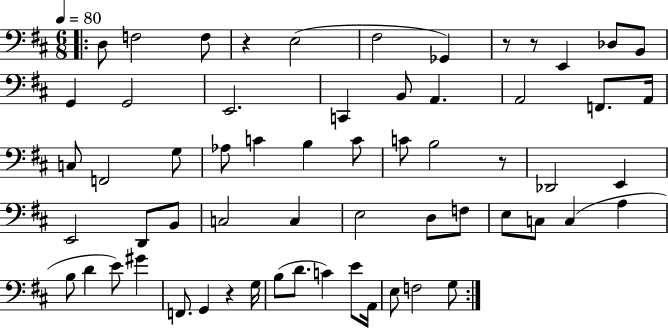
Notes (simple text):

D3/e F3/h F3/e R/q E3/h F#3/h Gb2/q R/e R/e E2/q Db3/e B2/e G2/q G2/h E2/h. C2/q B2/e A2/q. A2/h F2/e. A2/s C3/e F2/h G3/e Ab3/e C4/q B3/q C4/e C4/e B3/h R/e Db2/h E2/q E2/h D2/e B2/e C3/h C3/q E3/h D3/e F3/e E3/e C3/e C3/q A3/q B3/e D4/q E4/e G#4/q F2/e. G2/q R/q G3/s B3/e D4/e. C4/q E4/e A2/s E3/e F3/h G3/e